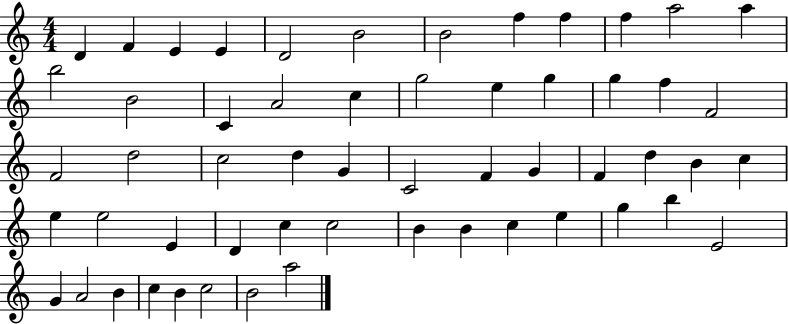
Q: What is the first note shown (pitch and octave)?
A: D4